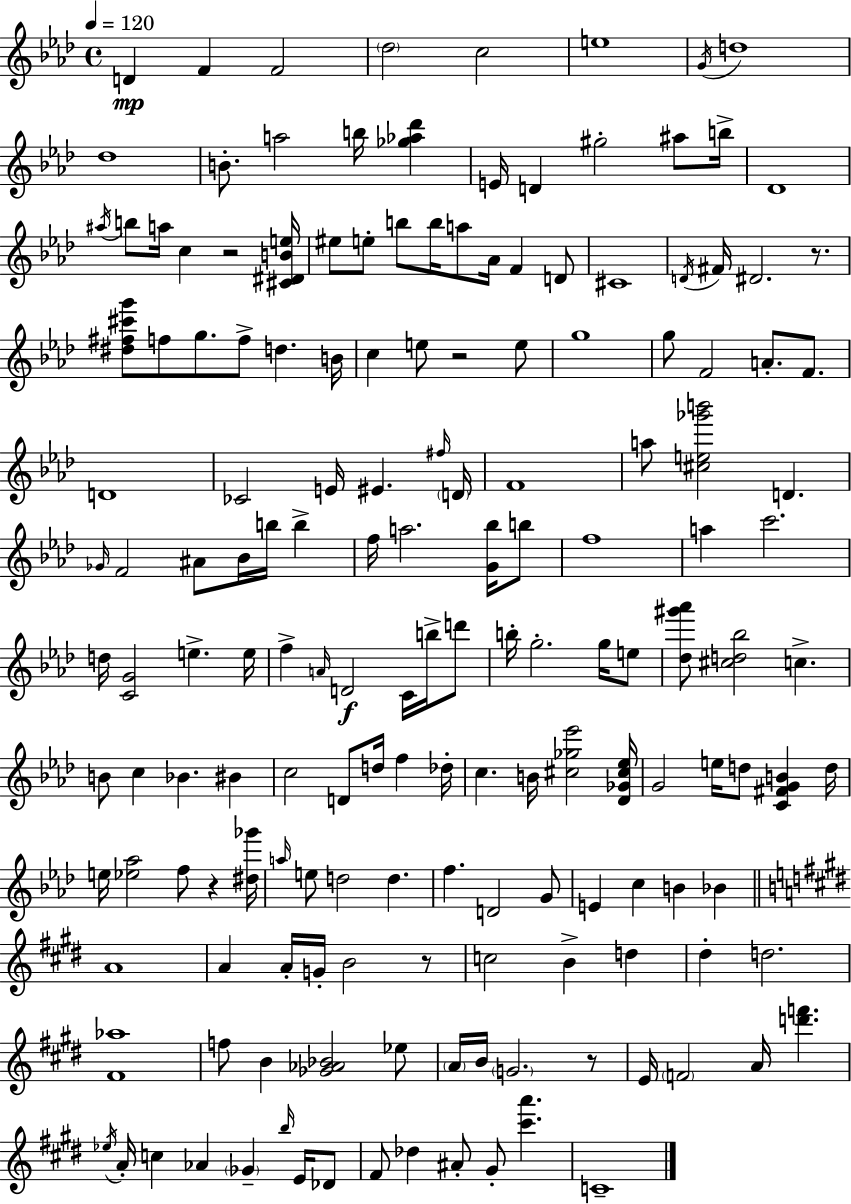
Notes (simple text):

D4/q F4/q F4/h Db5/h C5/h E5/w {G4/s} D5/w Db5/w B4/e. A5/h B5/s [Gb5,Ab5,Db6]/q E4/s D4/q G#5/h A#5/e B5/s Db4/w {A#5/s} B5/e A5/s C5/q R/h [C#4,D#4,B4,E5]/s E#5/e E5/e B5/e B5/s A5/e Ab4/s F4/q D4/e C#4/w {D4/s} F#4/s D#4/h. R/e. [D#5,F#5,C#6,G6]/e F5/e G5/e. F5/e D5/q. B4/s C5/q E5/e R/h E5/e G5/w G5/e F4/h A4/e. F4/e. D4/w Cb4/h E4/s E#4/q. {F#5/s} D4/s F4/w A5/e [C#5,E5,Gb6,B6]/h D4/q. {Gb4/s} F4/h A#4/e Bb4/s B5/s B5/q F5/s A5/h. [G4,Bb5]/s B5/e F5/w A5/q C6/h. D5/s [C4,G4]/h E5/q. E5/s F5/q {A4/s} D4/h C4/s B5/s D6/e B5/s G5/h. G5/s E5/e [Db5,G#6,Ab6]/e [C#5,D5,Bb5]/h C5/q. B4/e C5/q Bb4/q. B#4/q C5/h D4/e D5/s F5/q Db5/s C5/q. B4/s [C#5,Gb5,Eb6]/h [Db4,Gb4,C#5,Eb5]/s G4/h E5/s D5/e [C4,F#4,G4,B4]/q D5/s E5/s [Eb5,Ab5]/h F5/e R/q [D#5,Gb6]/s {A5/s} E5/e D5/h D5/q. F5/q. D4/h G4/e E4/q C5/q B4/q Bb4/q A4/w A4/q A4/s G4/s B4/h R/e C5/h B4/q D5/q D#5/q D5/h. [F#4,Ab5]/w F5/e B4/q [Gb4,Ab4,Bb4]/h Eb5/e A4/s B4/s G4/h. R/e E4/s F4/h A4/s [D6,F6]/q. {Eb5/s} A4/s C5/q Ab4/q Gb4/q {B5/s} E4/s Db4/e F#4/e Db5/q A#4/e G#4/e [C#6,A6]/q. C4/w